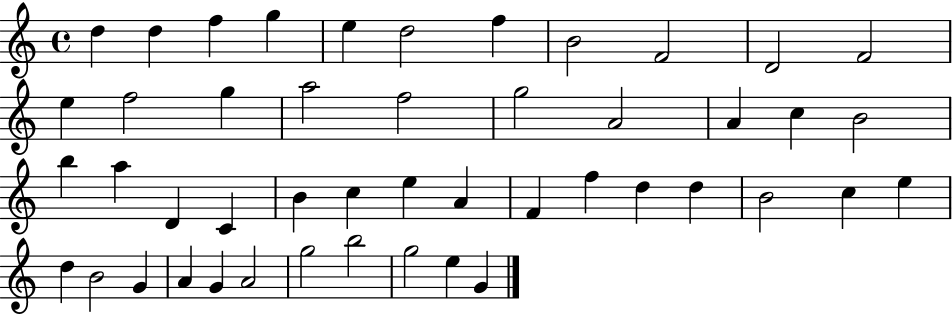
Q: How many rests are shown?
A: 0